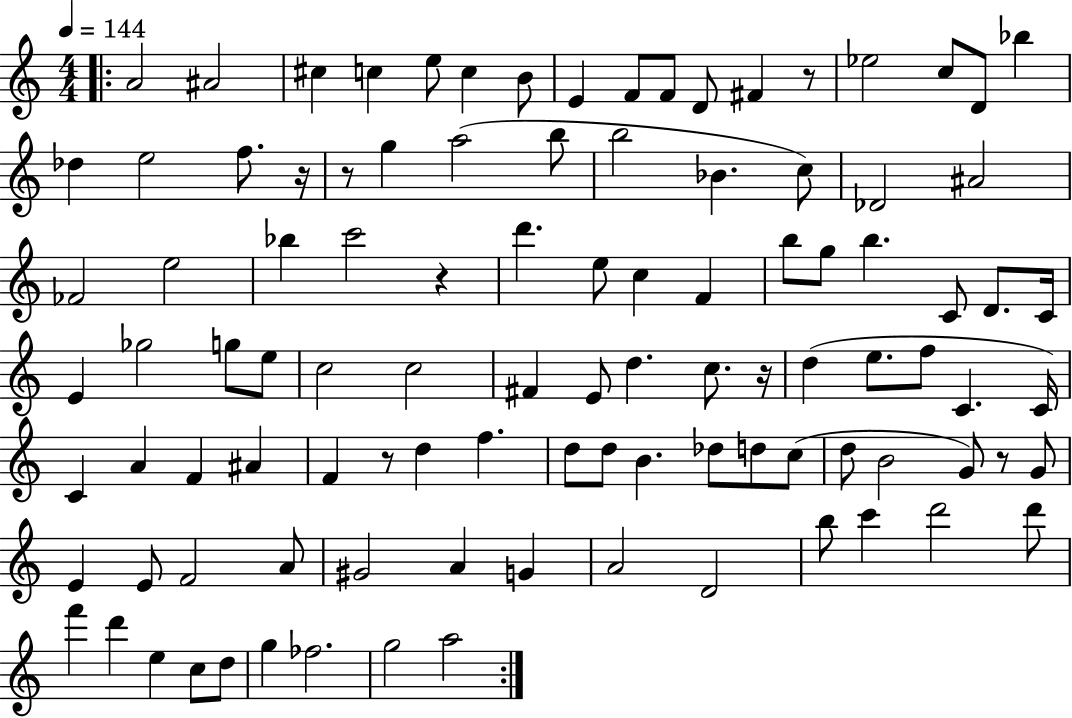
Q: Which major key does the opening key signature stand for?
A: C major